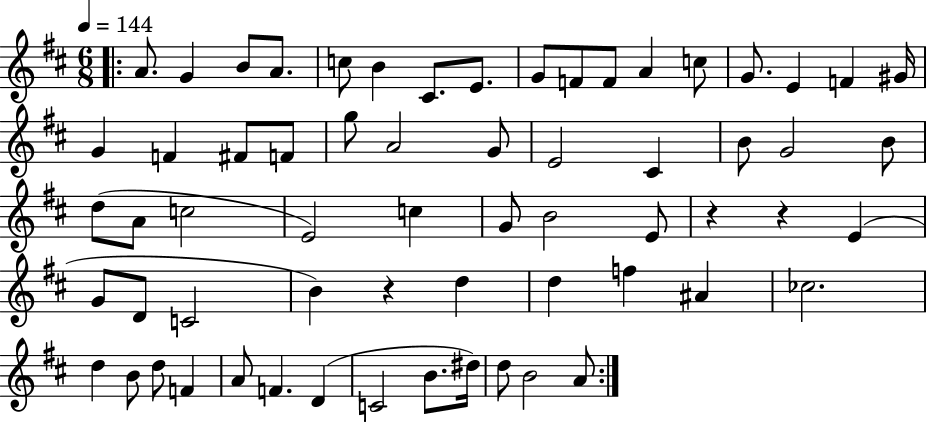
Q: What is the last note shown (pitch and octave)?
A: A4